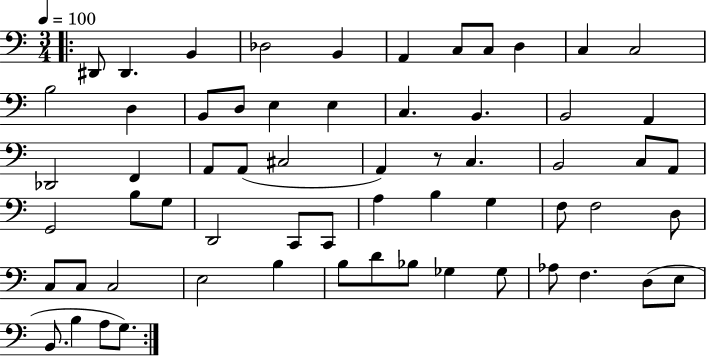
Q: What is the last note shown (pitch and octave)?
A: G3